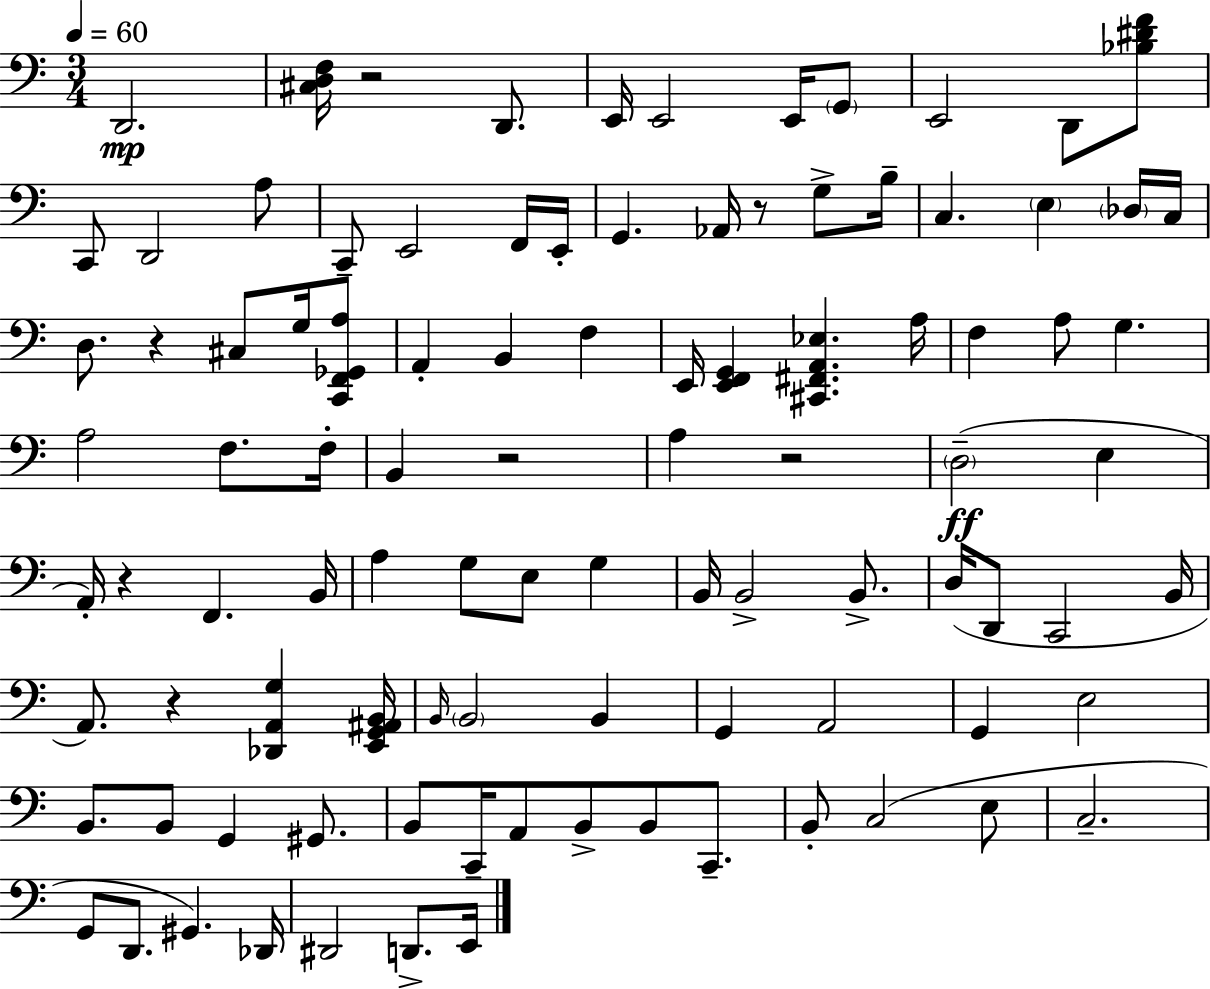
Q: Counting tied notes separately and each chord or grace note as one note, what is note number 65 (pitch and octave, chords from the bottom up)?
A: B2